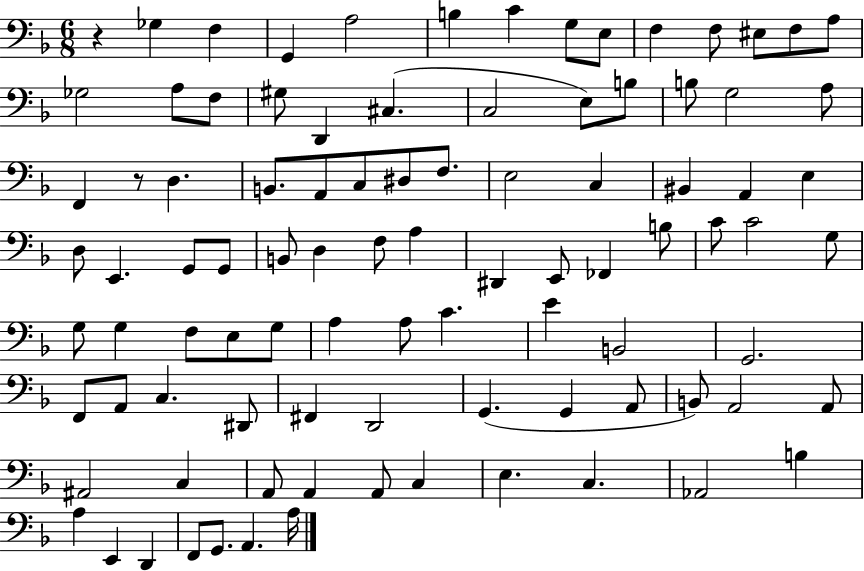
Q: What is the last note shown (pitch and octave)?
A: A3